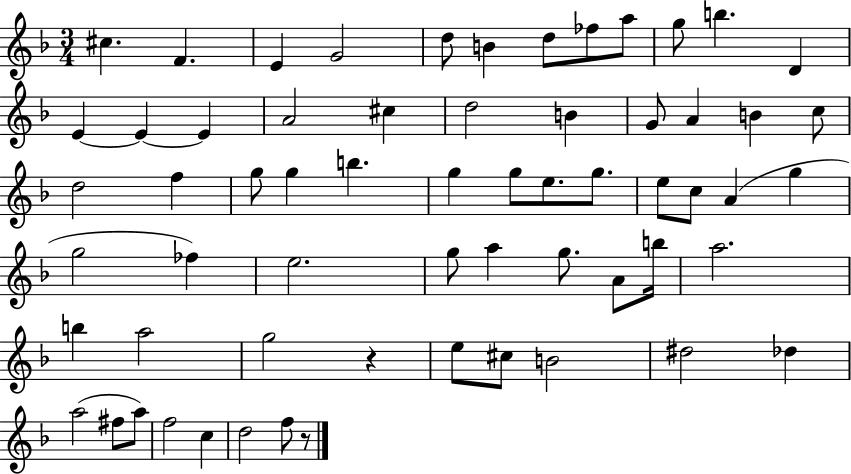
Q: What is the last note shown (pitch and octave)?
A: F5